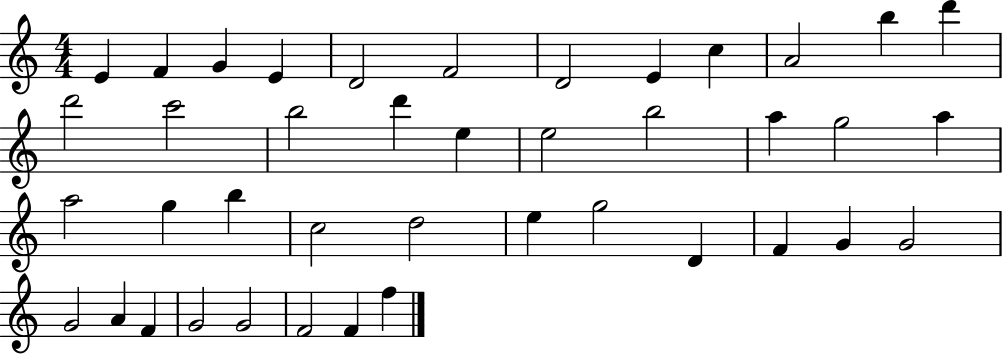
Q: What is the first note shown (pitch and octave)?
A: E4